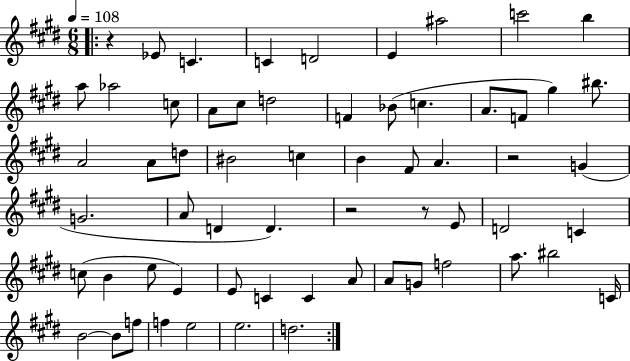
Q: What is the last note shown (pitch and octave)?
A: D5